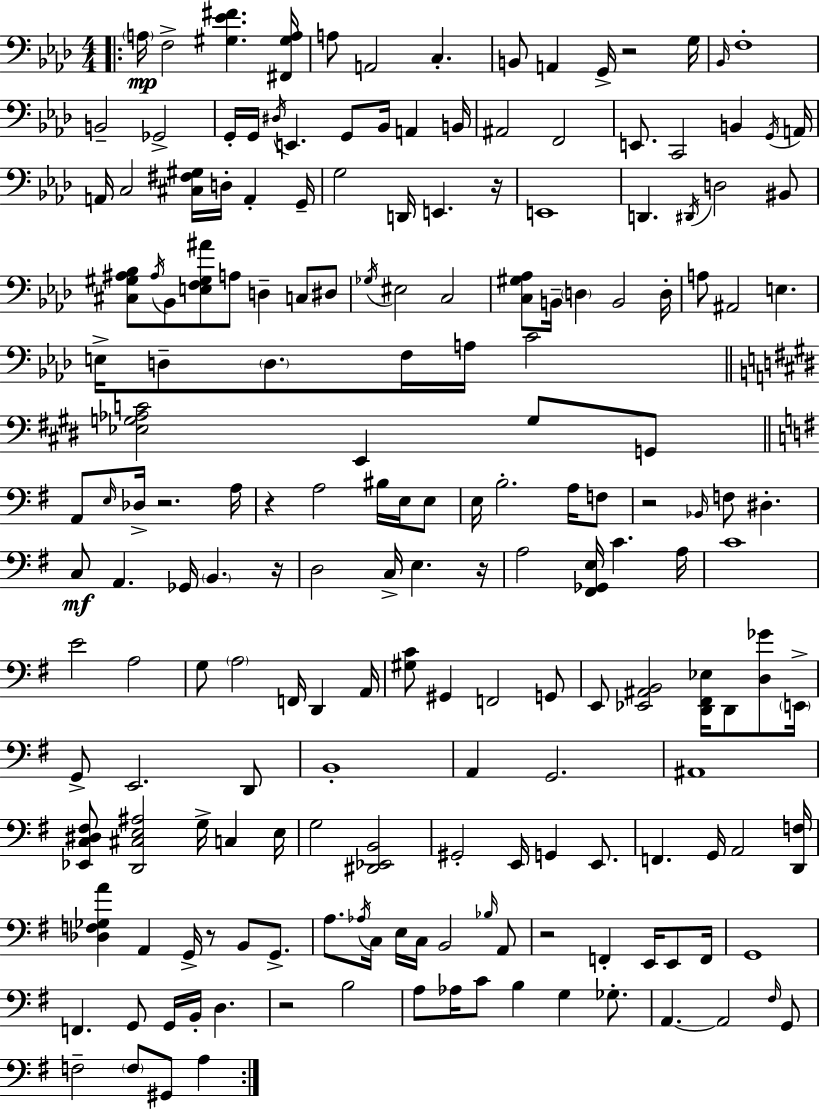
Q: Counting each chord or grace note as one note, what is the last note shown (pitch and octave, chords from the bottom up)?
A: A3